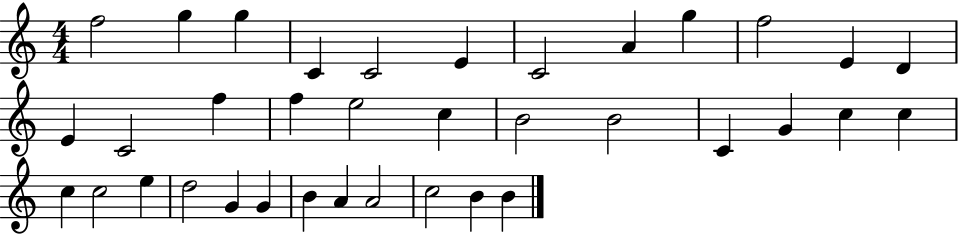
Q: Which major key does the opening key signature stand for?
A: C major